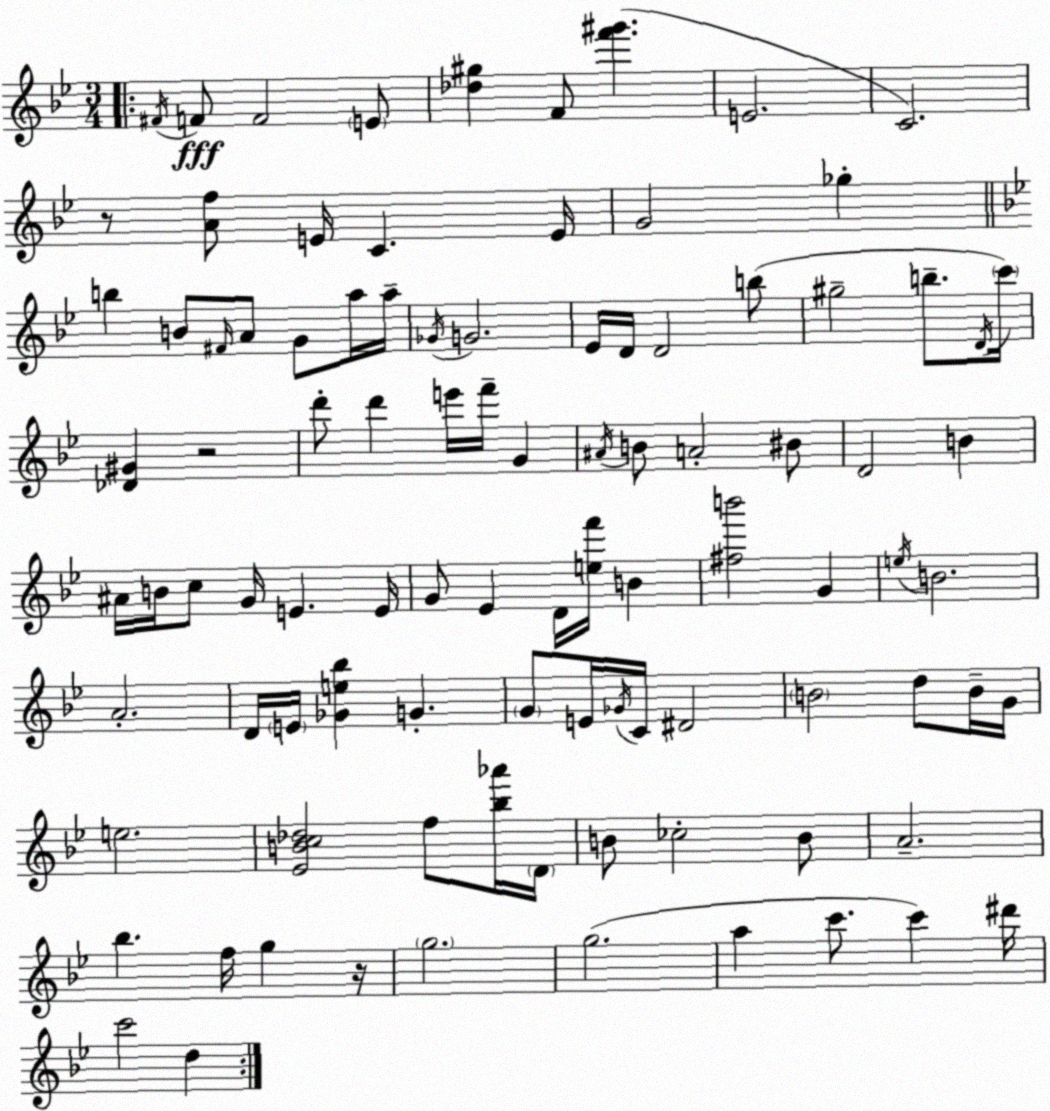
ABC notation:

X:1
T:
M:3/4
L:1/8
K:Bb
|: {/^F/2} !fff!=F =F4 =E | [_d^g]2 F ([f'^g']3 | =E6 | C6) |
z [Af] =E/2 C3 =E/2 | G4 ._g2 ||
K:Bb
=b2 =B {^F/2} A G a/2 !tenuto!a/2 | {/_G/2} =G6 | E/2 D/2 D4 (=b | !tenuto!^g4 !tenuto!=b3/2 {/D/2} c'/2) |
[_D^G]2 z4 | .d' d'2 =e'/2 !tenuto!f'/2 G2 | {/^A/2} =B .=A4 ^B | D4 =B2 |
^A/2 =B/2 c G/2 =E3 =E/2 | G E2 D/2 [=ef']/2 =B2 | [^f=b']4 G2 | {/=e/2} =B6 |
.A6 | D/2 =E/2 [_G=eb]2 .=G3 | G =E/2 {/_G/2} C/2 ^D4 | =B4 d !tenuto!=B/2 G/2 |
=e6 | [E=Bc_d]4 f [_b_a']/2 =D/2 | =B ._c4 =B | !tenuto!A6 |
b3 f/2 g2 z/2 | g6 | (g6 | a2 c'3/2 c'2) ^d'/2 |
c'4 d2 :|